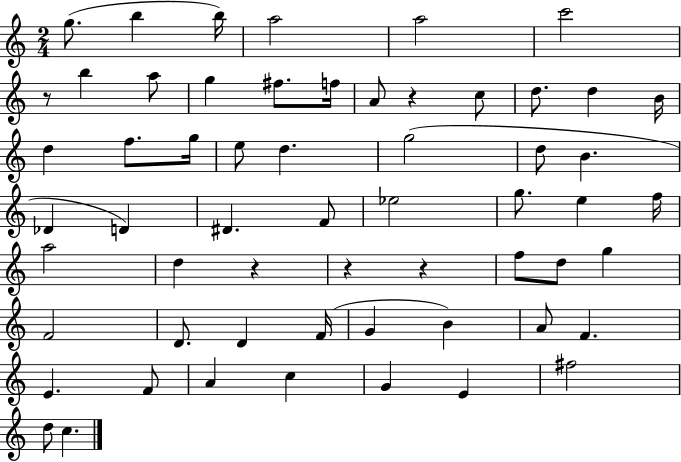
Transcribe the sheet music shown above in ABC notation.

X:1
T:
M:2/4
L:1/8
K:C
(g3/2 b2 b/2) | a4 | a4 | c'4 |
z b2 a | g2 ^f3/2 =f/2 | A z2 c | d3/2 d2 B/2 |
d2 f3/2 g/2 | e d3 | (g4 | d B3 |
_D2 =D2) | ^D3 F | _e4 | g3/2 e2 f/2 |
a4 | d2 z2 | z2 z2 | f d g2 |
F4 | D3/2 D2 (F/2 | G2 B2) | A F3 |
E3 F | A2 c2 | G2 E2 | ^f4 |
d c3 |]